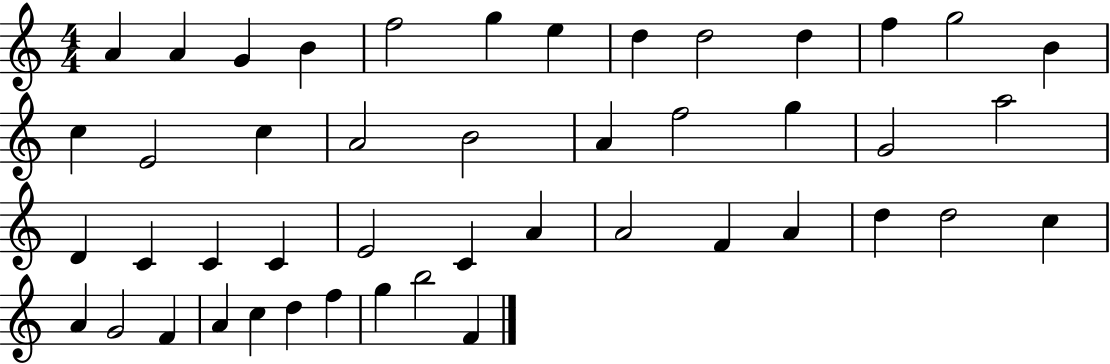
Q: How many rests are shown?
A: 0